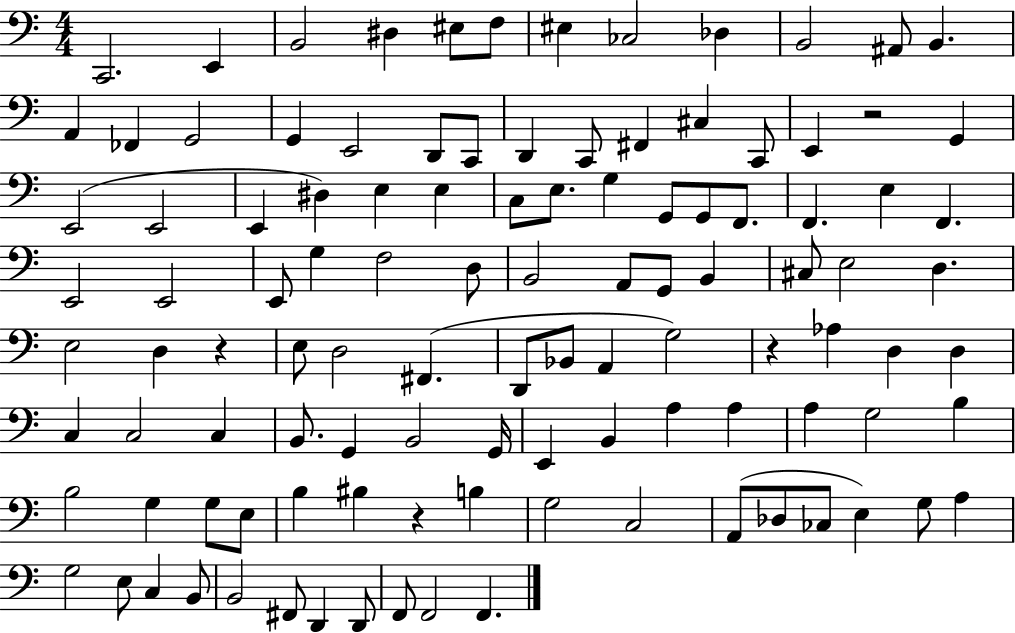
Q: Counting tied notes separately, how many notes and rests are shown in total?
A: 110